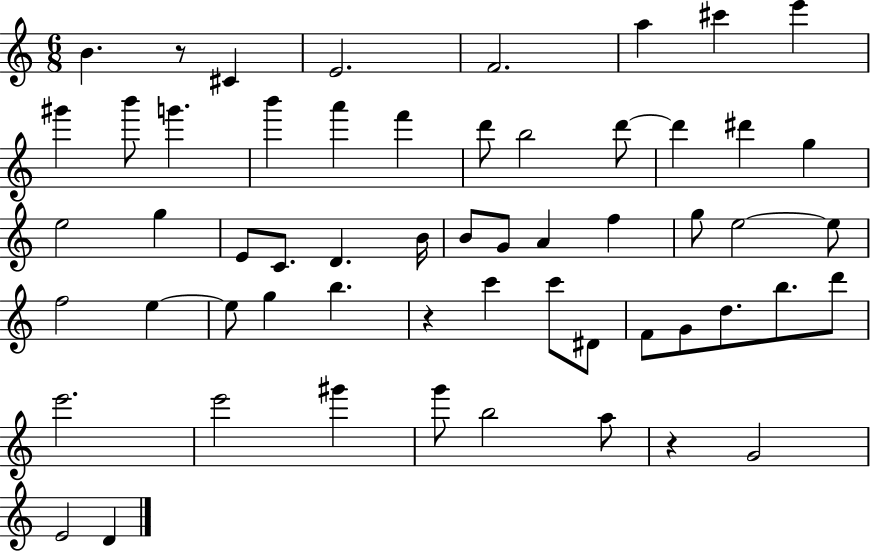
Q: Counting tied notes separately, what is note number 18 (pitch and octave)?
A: D#6